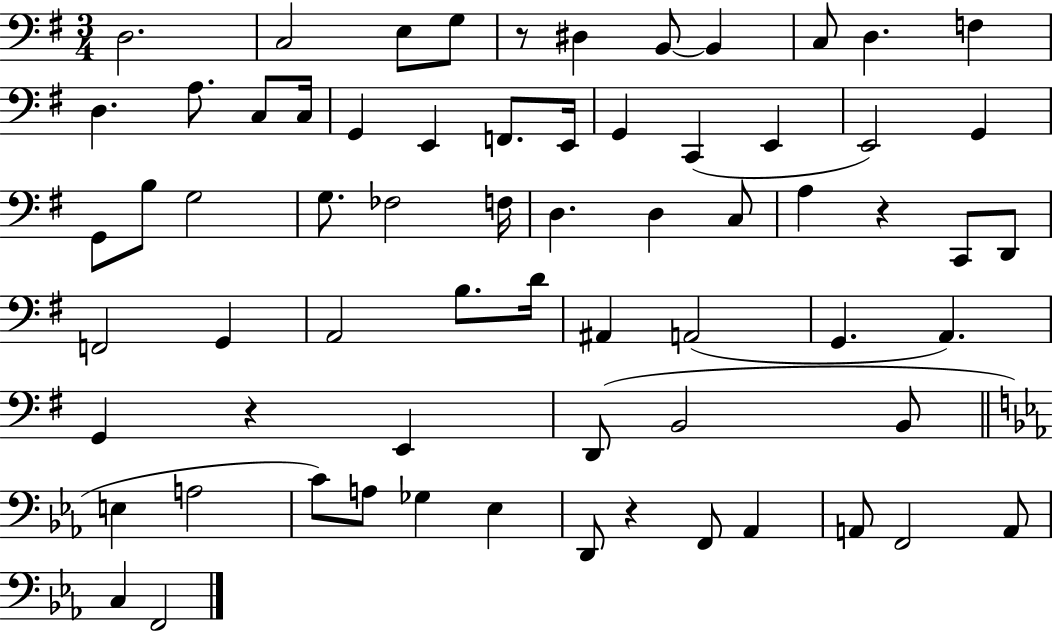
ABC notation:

X:1
T:
M:3/4
L:1/8
K:G clef=bass
D,6 | C,4 E, G, | z ^D,2 B,,- B,,2 | C, D,3 =F,2 |
D,3 A,3/2 C, C,/2 | G,,2 E,,2 =F,,3/2 E,,/2 | G,,2 (C,,2 E,,2 | E,,4) G,,2 |
G,, B, G,4 | G,3/2 _F,4 =F,/2 | D,3 D,2 C, | A,2 z2 C,, D,, |
=F,,4 G,,2 | A,,4 B,3/2 D/2 | ^A,,2 (=A,,4 | G,,3 A,,3) |
G,,2 z2 E,,2 | (D,, B,,4 B,, ||
K:Eb clef=bass
=E,2 =A,4 | C) =A, _G,2 E,2 | D,, z2 F,, A,,2 | =A,, F,,4 =A,, |
C,2 F,,4 |]